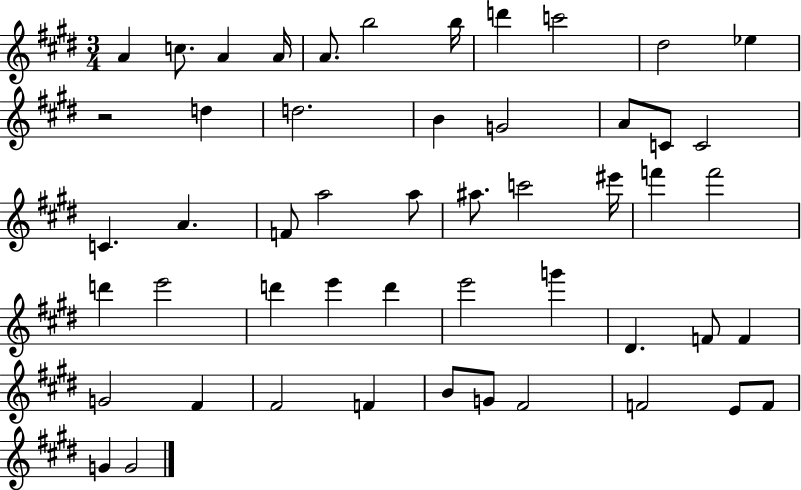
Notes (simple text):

A4/q C5/e. A4/q A4/s A4/e. B5/h B5/s D6/q C6/h D#5/h Eb5/q R/h D5/q D5/h. B4/q G4/h A4/e C4/e C4/h C4/q. A4/q. F4/e A5/h A5/e A#5/e. C6/h E#6/s F6/q F6/h D6/q E6/h D6/q E6/q D6/q E6/h G6/q D#4/q. F4/e F4/q G4/h F#4/q F#4/h F4/q B4/e G4/e F#4/h F4/h E4/e F4/e G4/q G4/h